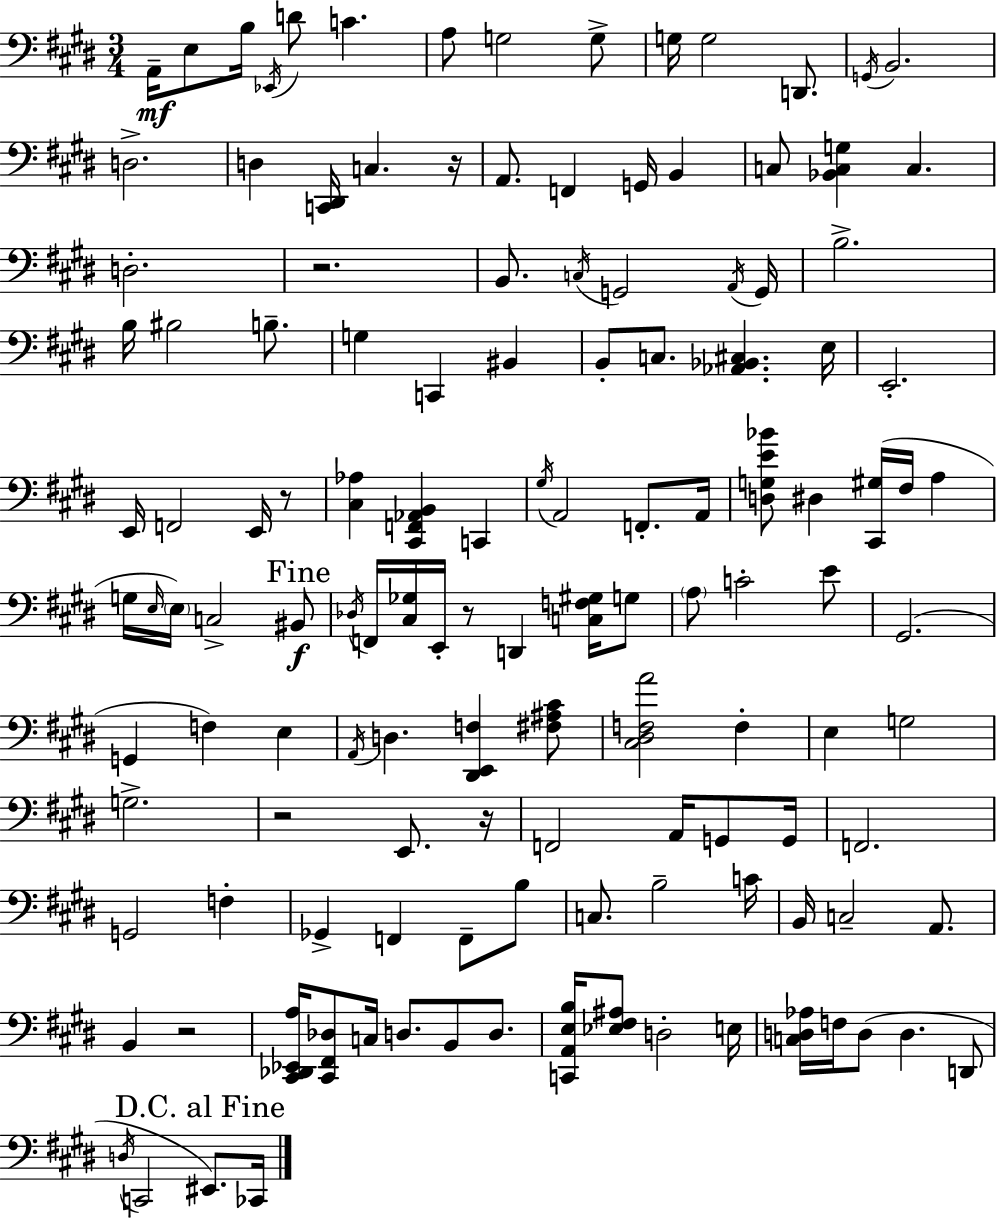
A2/s E3/e B3/s {Eb2/s} D4/e C4/q. A3/e G3/h G3/e G3/s G3/h D2/e. {G2/s} B2/h. D3/h. D3/q [C2,D#2]/s C3/q. R/s A2/e. F2/q G2/s B2/q C3/e [Bb2,C3,G3]/q C3/q. D3/h. R/h. B2/e. {C3/s} G2/h {A2/s} G2/s B3/h. B3/s B#3/h B3/e. G3/q C2/q B#2/q B2/e C3/e. [Ab2,Bb2,C#3]/q. E3/s E2/h. E2/s F2/h E2/s R/e [C#3,Ab3]/q [C#2,F2,Ab2,B2]/q C2/q {G#3/s} A2/h F2/e. A2/s [D3,G3,E4,Bb4]/e D#3/q [C#2,G#3]/s F#3/s A3/q G3/s {E3/s} E3/s C3/h B#2/e {Db3/s} F2/s [C#3,Gb3]/s E2/s R/e D2/q [C3,F3,G#3]/s G3/e A3/e C4/h E4/e G#2/h. G2/q F3/q E3/q {A2/s} D3/q. [D#2,E2,F3]/q [F#3,A#3,C#4]/e [C#3,D#3,F3,A4]/h F3/q E3/q G3/h G3/h. R/h E2/e. R/s F2/h A2/s G2/e G2/s F2/h. G2/h F3/q Gb2/q F2/q F2/e B3/e C3/e. B3/h C4/s B2/s C3/h A2/e. B2/q R/h [C#2,Db2,Eb2,A3]/s [C#2,F#2,Db3]/e C3/s D3/e. B2/e D3/e. [C2,A2,E3,B3]/s [Eb3,F#3,A#3]/e D3/h E3/s [C3,D3,Ab3]/s F3/s D3/e D3/q. D2/e {D3/s} C2/h E#2/e. Cb2/s